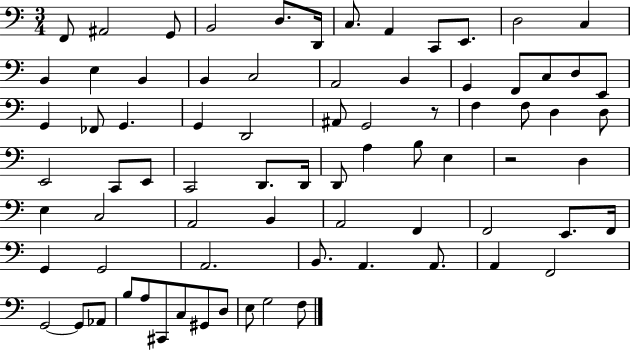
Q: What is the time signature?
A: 3/4